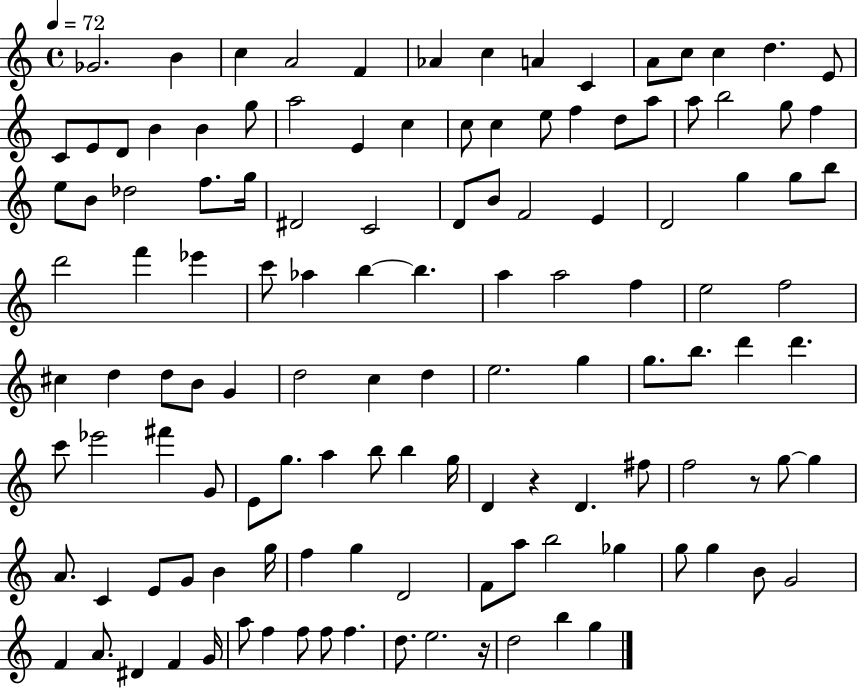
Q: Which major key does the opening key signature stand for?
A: C major